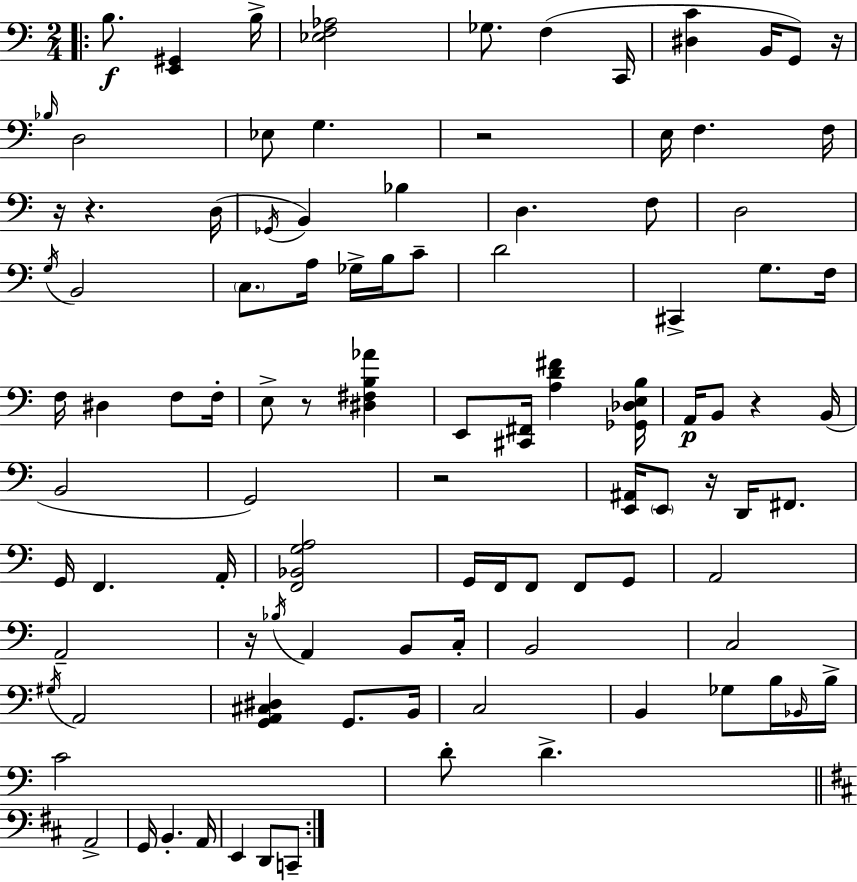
{
  \clef bass
  \numericTimeSignature
  \time 2/4
  \key c \major
  \repeat volta 2 { \bar ".|:" b8.\f <e, gis,>4 b16-> | <ees f aes>2 | ges8. f4( c,16 | <dis c'>4 b,16 g,8) r16 | \break \grace { bes16 } d2 | ees8 g4. | r2 | e16 f4. f16 | \break r16 r4. d16( | \acciaccatura { ges,16 } b,4) bes4 | d4. f8 | d2 | \break \acciaccatura { g16 } b,2 | \parenthesize c8. a16 ges16-> b16 c'8-- | d'2 | cis,4-> g8. f16 | \break f16 dis4 f8 f16-. | e8-> r8 <dis fis b aes'>4 | e,8 <cis, fis,>16 <a d' fis'>4 <ges, des e b>16 | a,16\p b,8 r4 b,16( | \break b,2 | g,2) | r2 | <e, ais,>16 \parenthesize e,8 r16 d,16 fis,8. | \break g,16 f,4. a,16-. | <f, bes, g a>2 | g,16 f,16 f,8 f,8 g,8 | a,2 | \break a,2-- | r16 \acciaccatura { bes16 } a,4 b,8 c16-. | b,2 | c2 | \break \acciaccatura { gis16 } a,2 | <g, a, cis dis>4 g,8. b,16 | c2 | b,4 ges8 b16 \grace { bes,16 } b16-> | \break c'2 | d'8-. d'4.-> | \bar "||" \break \key b \minor a,2-> | g,16 b,4.-. a,16 | e,4 d,8 c,8-- | }
}